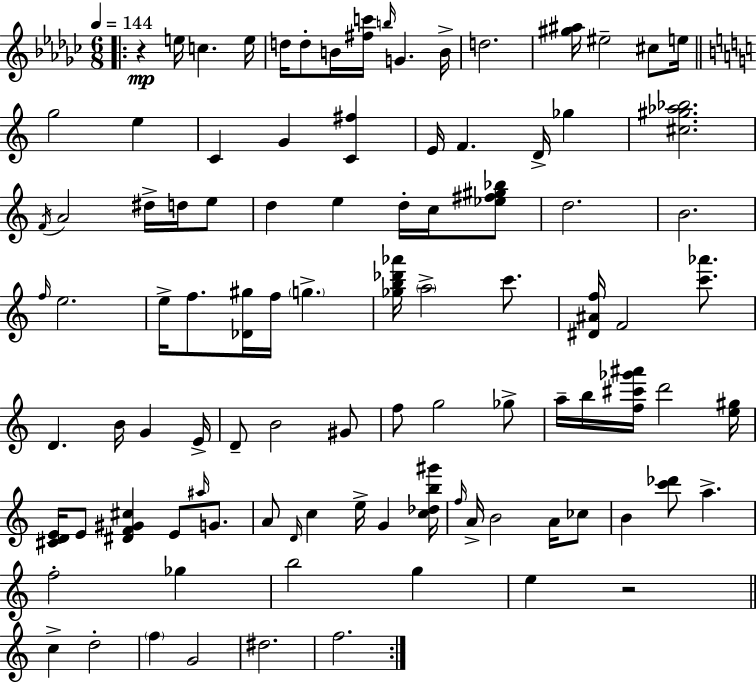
R/q E5/s C5/q. E5/s D5/s D5/e B4/s [F#5,C6]/s {B5/s} G4/q. B4/s D5/h. [G#5,A#5]/s E#5/h C#5/e E5/s G5/h E5/q C4/q G4/q [C4,F#5]/q E4/s F4/q. D4/s Gb5/q [C#5,G#5,Ab5,Bb5]/h. {F4/s} A4/h D#5/s D5/s E5/e D5/q E5/q D5/s C5/s [Eb5,F#5,G#5,Bb5]/e D5/h. B4/h. {F5/s} E5/h. E5/s F5/e. [Db4,G#5]/s F5/s G5/q. [Gb5,B5,Db6,Ab6]/s A5/h C6/e. [D#4,A#4,F5]/s F4/h [C6,Ab6]/e. D4/q. B4/s G4/q E4/s D4/e B4/h G#4/e F5/e G5/h Gb5/e A5/s B5/s [F5,C#6,Gb6,A#6]/s D6/h [E5,G#5]/s [C#4,D4,E4]/s E4/e [D#4,F4,G#4,C#5]/q E4/e {A#5/s} G4/e. A4/e {D4/s} C5/q E5/s G4/q [C5,Db5,B5,G#6]/s {F5/s} A4/s B4/h A4/s Cb5/e B4/q [C6,Db6]/e A5/q. F5/h Gb5/q B5/h G5/q E5/q R/h C5/q D5/h F5/q G4/h D#5/h. F5/h.